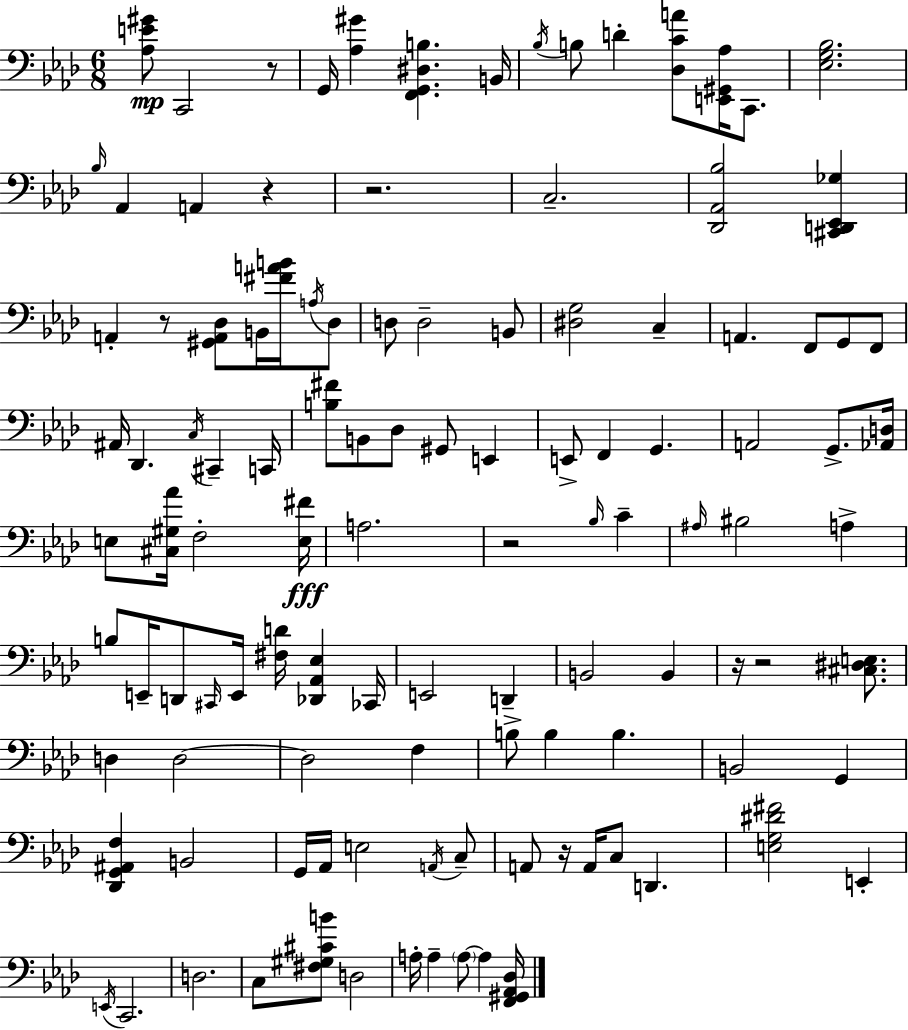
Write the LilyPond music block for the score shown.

{
  \clef bass
  \numericTimeSignature
  \time 6/8
  \key f \minor
  <aes e' gis'>8\mp c,2 r8 | g,16 <aes gis'>4 <f, g, dis b>4. b,16 | \acciaccatura { bes16 } b8 d'4-. <des c' a'>8 <e, gis, aes>16 c,8. | <ees g bes>2. | \break \grace { bes16 } aes,4 a,4 r4 | r2. | c2.-- | <des, aes, bes>2 <cis, d, ees, ges>4 | \break a,4-. r8 <gis, a, des>8 b,16 <fis' a' b'>16 \acciaccatura { a16 } des8 | d8 d2-- b,8 | <dis g>2 c4-- | a,4. f,8 g,8 f,8 | \break ais,16 des,4. \acciaccatura { c16 } cis,4-- c,16 | <b fis'>8 b,8 des8 gis,8 e,4 | e,8-> f,4 g,4. | a,2 g,8.-> <aes, d>16 | \break e8 <cis gis aes'>16 f2-. <e fis'>16\fff | a2. | r2 \grace { bes16 } c'4-- | \grace { ais16 } bis2 a4-> | \break b8 e,16-- d,8 \grace { cis,16 } e,16 <fis d'>16 <des, aes, ees>4 ces,16 | e,2 d,4-- | b,2 b,4 | r16 r2 <cis dis e>8. | \break d4 d2~ | d2 f4 | b8-> b4 b4. | b,2 g,4 | \break <des, g, ais, f>4 b,2 | g,16 aes,16 e2 \acciaccatura { a,16 } c8-- | a,8 r16 a,16 c8 d,4. | <e g dis' fis'>2 e,4-. | \break \acciaccatura { e,16 } c,2. | d2. | c8 <fis gis cis' b'>8 d2 | a16-. a4-- \parenthesize a8~ a4 <f, gis, aes, des>16 | \break \bar "|."
}